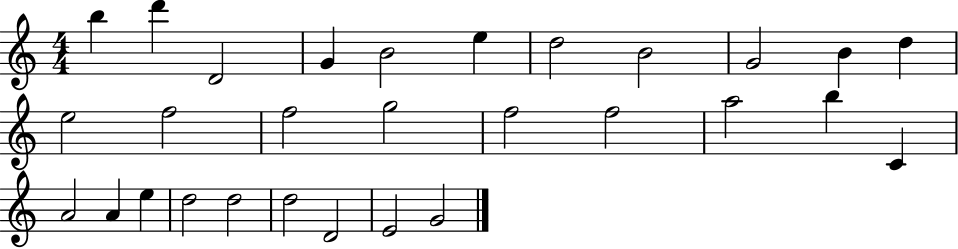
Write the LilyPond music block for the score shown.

{
  \clef treble
  \numericTimeSignature
  \time 4/4
  \key c \major
  b''4 d'''4 d'2 | g'4 b'2 e''4 | d''2 b'2 | g'2 b'4 d''4 | \break e''2 f''2 | f''2 g''2 | f''2 f''2 | a''2 b''4 c'4 | \break a'2 a'4 e''4 | d''2 d''2 | d''2 d'2 | e'2 g'2 | \break \bar "|."
}